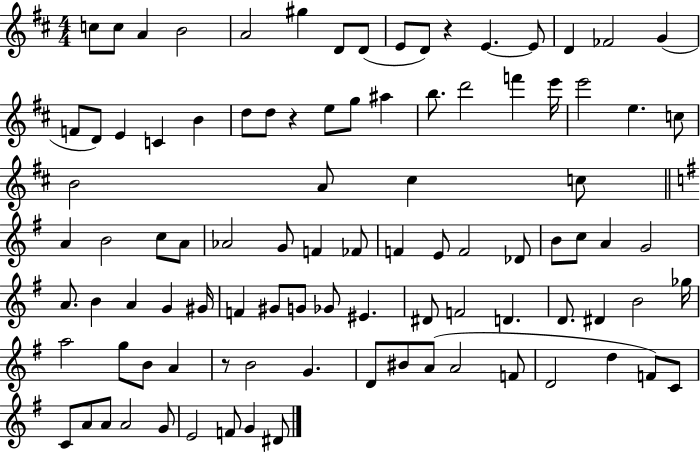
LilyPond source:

{
  \clef treble
  \numericTimeSignature
  \time 4/4
  \key d \major
  c''8 c''8 a'4 b'2 | a'2 gis''4 d'8 d'8( | e'8 d'8) r4 e'4.~ e'8 | d'4 fes'2 g'4( | \break f'8 d'8) e'4 c'4 b'4 | d''8 d''8 r4 e''8 g''8 ais''4 | b''8. d'''2 f'''4 e'''16 | e'''2 e''4. c''8 | \break b'2 a'8 cis''4 c''8 | \bar "||" \break \key g \major a'4 b'2 c''8 a'8 | aes'2 g'8 f'4 fes'8 | f'4 e'8 f'2 des'8 | b'8 c''8 a'4 g'2 | \break a'8. b'4 a'4 g'4 gis'16 | f'4 gis'8 g'8 ges'8 eis'4. | dis'8 f'2 d'4. | d'8. dis'4 b'2 ges''16 | \break a''2 g''8 b'8 a'4 | r8 b'2 g'4. | d'8 bis'8 a'8( a'2 f'8 | d'2 d''4 f'8) c'8 | \break c'8 a'8 a'8 a'2 g'8 | e'2 f'8 g'4 dis'8 | \bar "|."
}